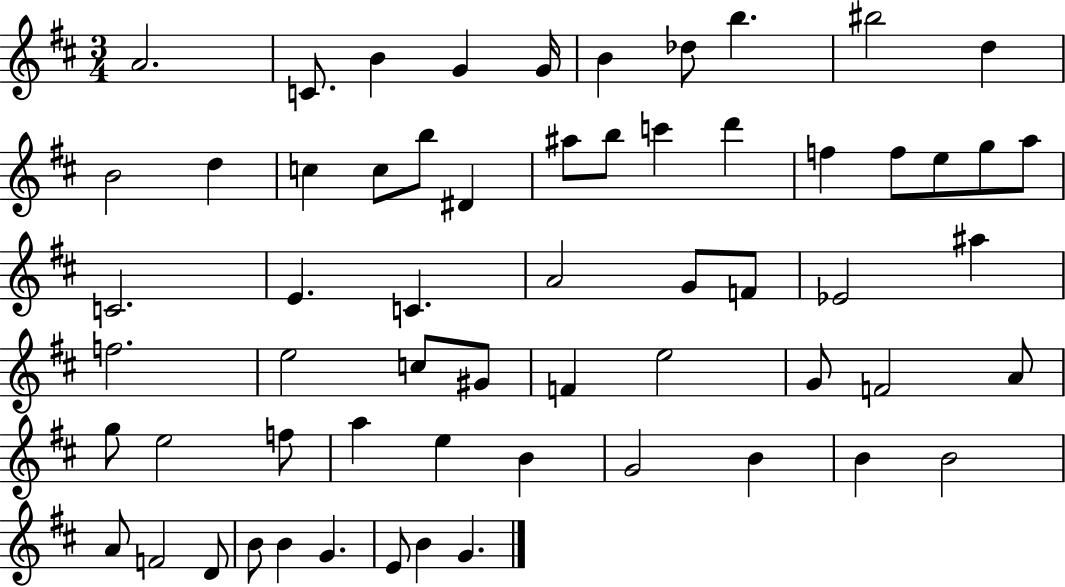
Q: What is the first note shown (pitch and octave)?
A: A4